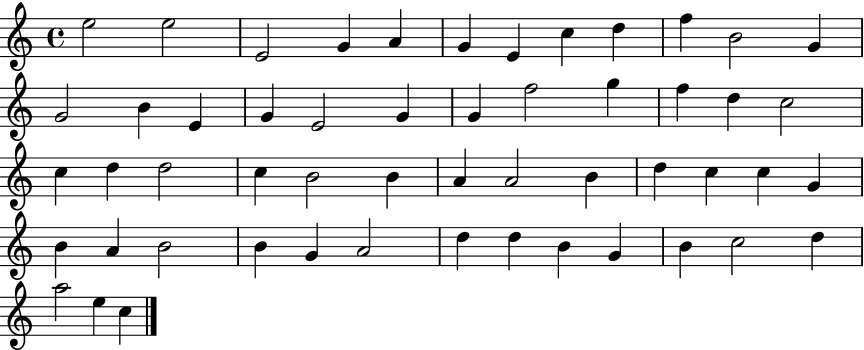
E5/h E5/h E4/h G4/q A4/q G4/q E4/q C5/q D5/q F5/q B4/h G4/q G4/h B4/q E4/q G4/q E4/h G4/q G4/q F5/h G5/q F5/q D5/q C5/h C5/q D5/q D5/h C5/q B4/h B4/q A4/q A4/h B4/q D5/q C5/q C5/q G4/q B4/q A4/q B4/h B4/q G4/q A4/h D5/q D5/q B4/q G4/q B4/q C5/h D5/q A5/h E5/q C5/q